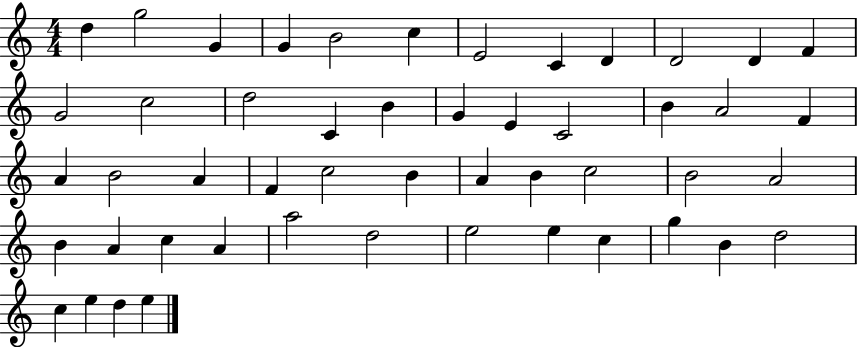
{
  \clef treble
  \numericTimeSignature
  \time 4/4
  \key c \major
  d''4 g''2 g'4 | g'4 b'2 c''4 | e'2 c'4 d'4 | d'2 d'4 f'4 | \break g'2 c''2 | d''2 c'4 b'4 | g'4 e'4 c'2 | b'4 a'2 f'4 | \break a'4 b'2 a'4 | f'4 c''2 b'4 | a'4 b'4 c''2 | b'2 a'2 | \break b'4 a'4 c''4 a'4 | a''2 d''2 | e''2 e''4 c''4 | g''4 b'4 d''2 | \break c''4 e''4 d''4 e''4 | \bar "|."
}